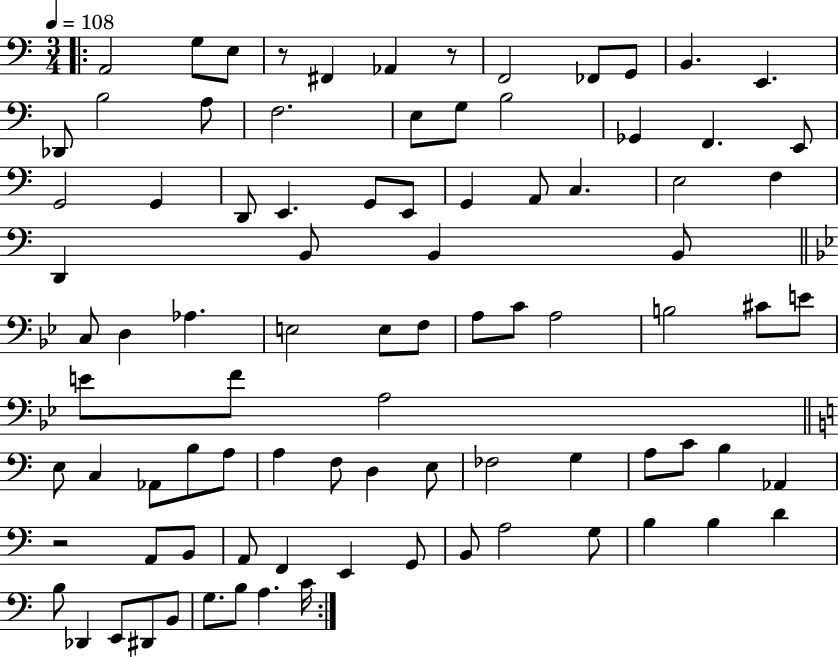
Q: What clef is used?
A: bass